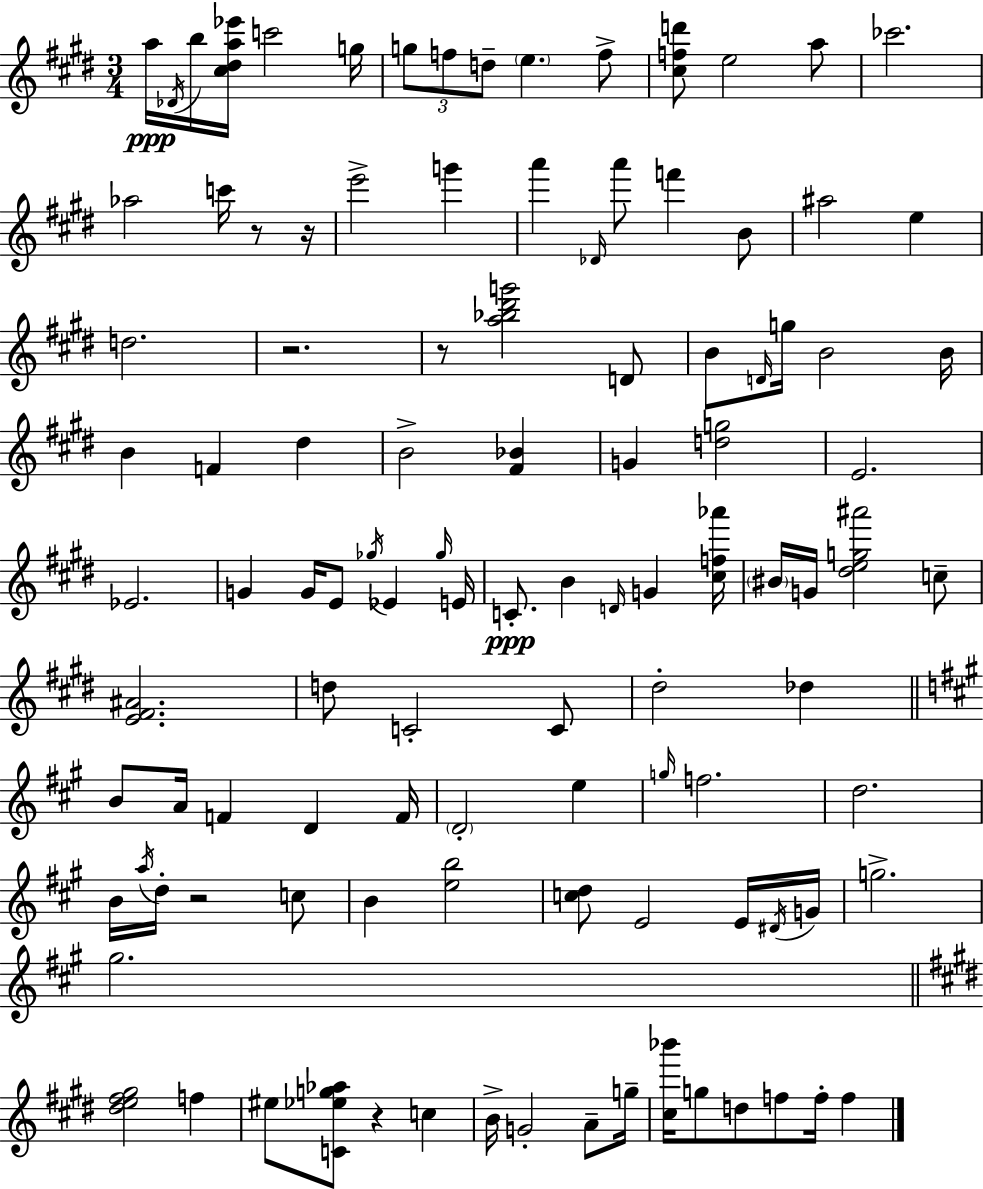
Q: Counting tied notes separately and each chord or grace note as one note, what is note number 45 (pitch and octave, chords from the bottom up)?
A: G4